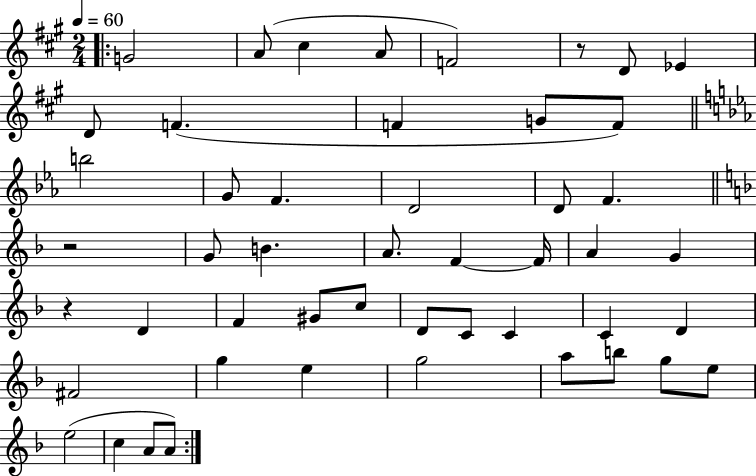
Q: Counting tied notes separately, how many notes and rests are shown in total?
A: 49